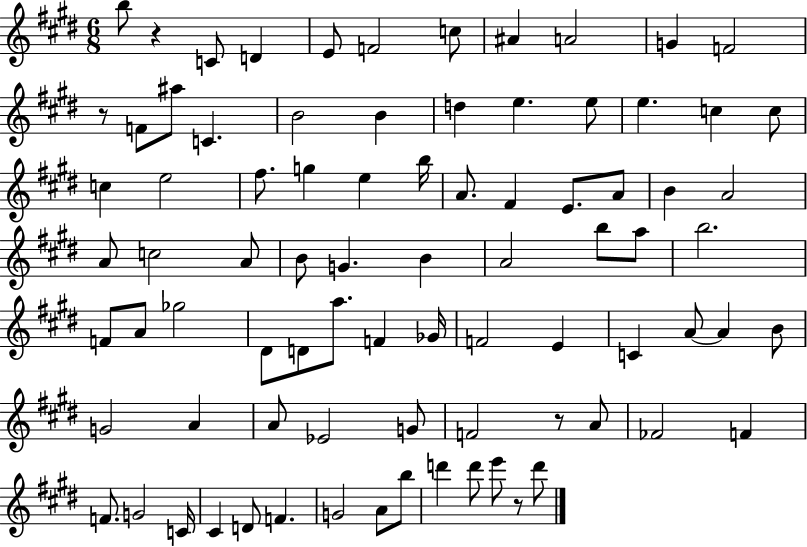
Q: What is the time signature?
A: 6/8